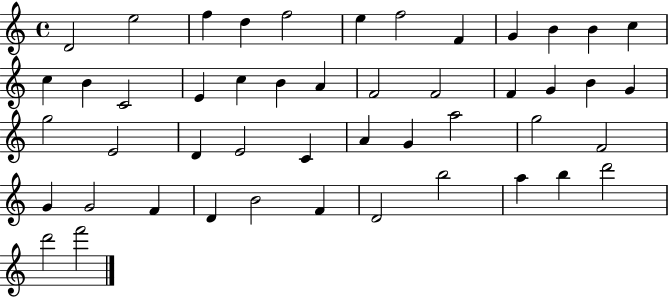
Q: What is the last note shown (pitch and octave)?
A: F6